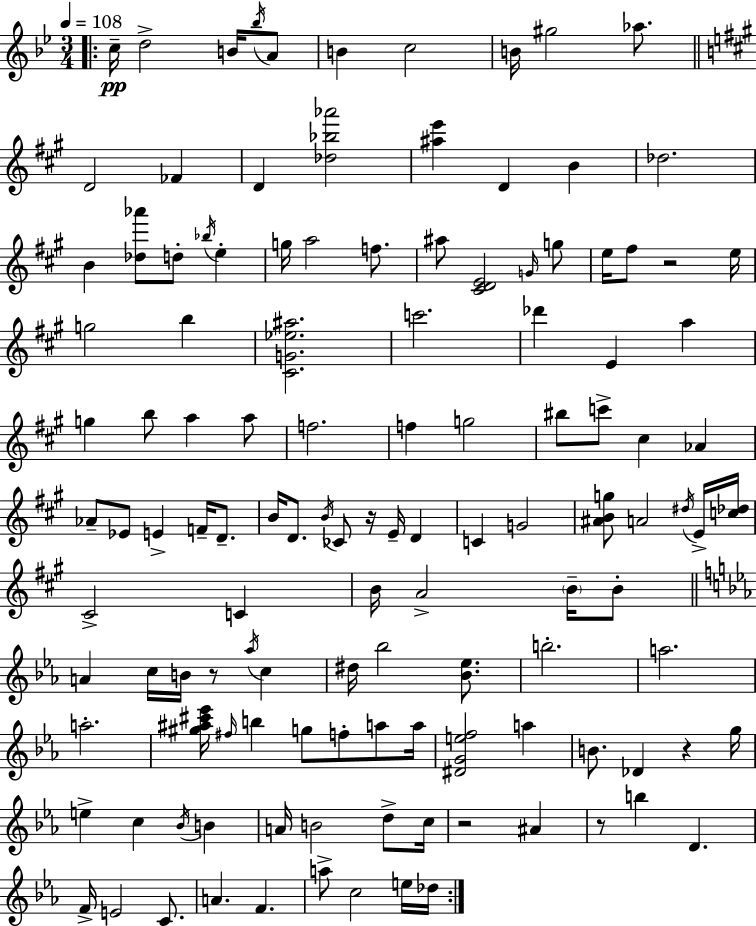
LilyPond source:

{
  \clef treble
  \numericTimeSignature
  \time 3/4
  \key g \minor
  \tempo 4 = 108
  \repeat volta 2 { \bar ".|:" c''16--\pp d''2-> b'16 \acciaccatura { bes''16 } a'8 | b'4 c''2 | b'16 gis''2 aes''8. | \bar "||" \break \key a \major d'2 fes'4 | d'4 <des'' bes'' aes'''>2 | <ais'' e'''>4 d'4 b'4 | des''2. | \break b'4 <des'' aes'''>8 d''8-. \acciaccatura { bes''16 } e''4-. | g''16 a''2 f''8. | ais''8 <cis' d' e'>2 \grace { g'16 } g''8 | e''16 fis''8 r2 e''16 | \break g''2 b''4 | <cis' g' ees'' ais''>2. | c'''2. | des'''4 e'4 a''4 | \break g''4 b''8 a''4 a''8 | f''2. | f''4 g''2 | bis''8 c'''8-> cis''4 aes'4 | \break aes'8-- ees'8 e'4-> f'16-- d'8.-- | b'16 d'8. \acciaccatura { b'16 } ces'8 r16 e'16-- d'4 | c'4 g'2 | <ais' b' g''>8 a'2 \acciaccatura { dis''16 } e'16-> <c'' des''>16 | \break cis'2-> c'4 | b'16 a'2-> \parenthesize b'16-- b'8-. | \bar "||" \break \key c \minor a'4 c''16 b'16 r8 \acciaccatura { aes''16 } c''4 | dis''16 bes''2 <bes' ees''>8. | b''2.-. | a''2. | \break a''2.-. | <gis'' ais'' cis''' ees'''>16 \grace { fis''16 } b''4 g''8 f''8-. a''8 a''16 | <dis' g' e'' f''>2 a''4 | b'8. des'4 r4 g''16 | \break e''4-> c''4 \acciaccatura { bes'16 } b'4 | a'16 b'2 d''8-> c''16 | r2 ais'4 | r8 b''4 d'4. | \break f'16-> e'2 c'8. | a'4. f'4. | a''8-> c''2 e''16 des''16 | }
}